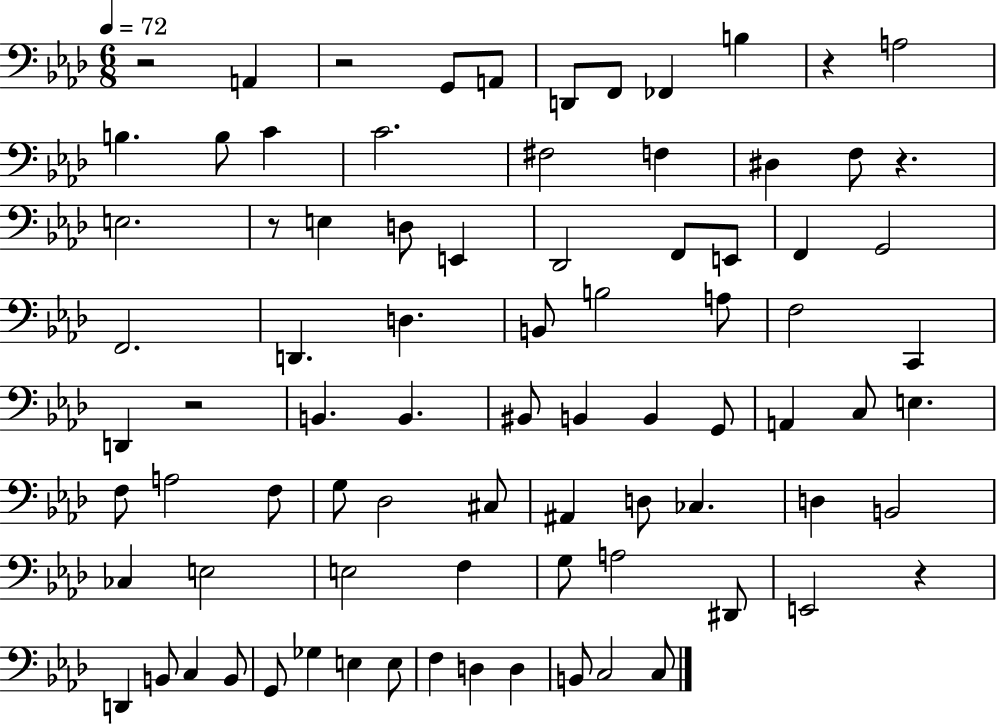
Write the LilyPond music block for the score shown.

{
  \clef bass
  \numericTimeSignature
  \time 6/8
  \key aes \major
  \tempo 4 = 72
  r2 a,4 | r2 g,8 a,8 | d,8 f,8 fes,4 b4 | r4 a2 | \break b4. b8 c'4 | c'2. | fis2 f4 | dis4 f8 r4. | \break e2. | r8 e4 d8 e,4 | des,2 f,8 e,8 | f,4 g,2 | \break f,2. | d,4. d4. | b,8 b2 a8 | f2 c,4 | \break d,4 r2 | b,4. b,4. | bis,8 b,4 b,4 g,8 | a,4 c8 e4. | \break f8 a2 f8 | g8 des2 cis8 | ais,4 d8 ces4. | d4 b,2 | \break ces4 e2 | e2 f4 | g8 a2 dis,8 | e,2 r4 | \break d,4 b,8 c4 b,8 | g,8 ges4 e4 e8 | f4 d4 d4 | b,8 c2 c8 | \break \bar "|."
}